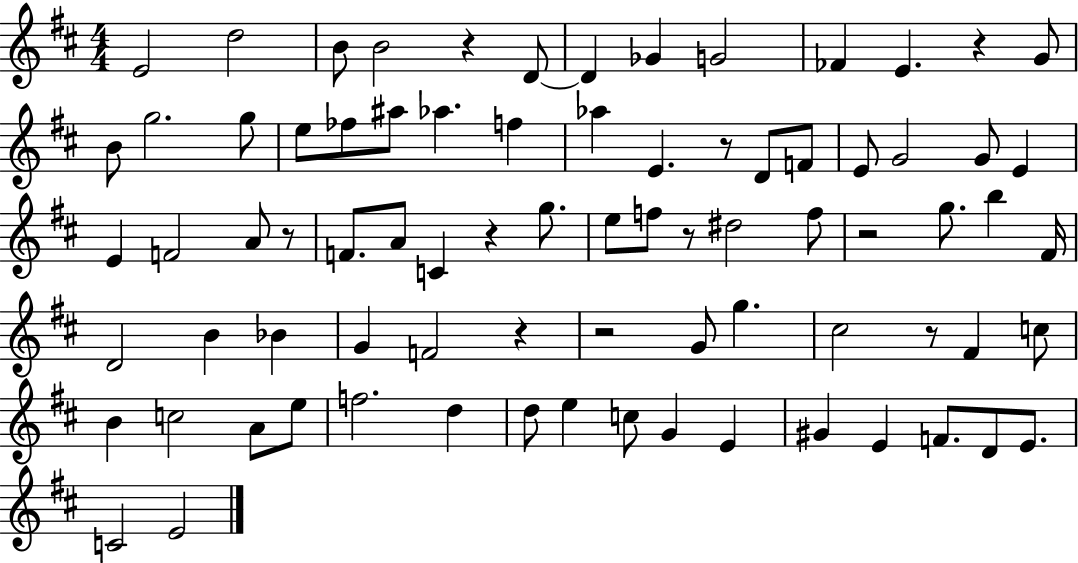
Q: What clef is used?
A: treble